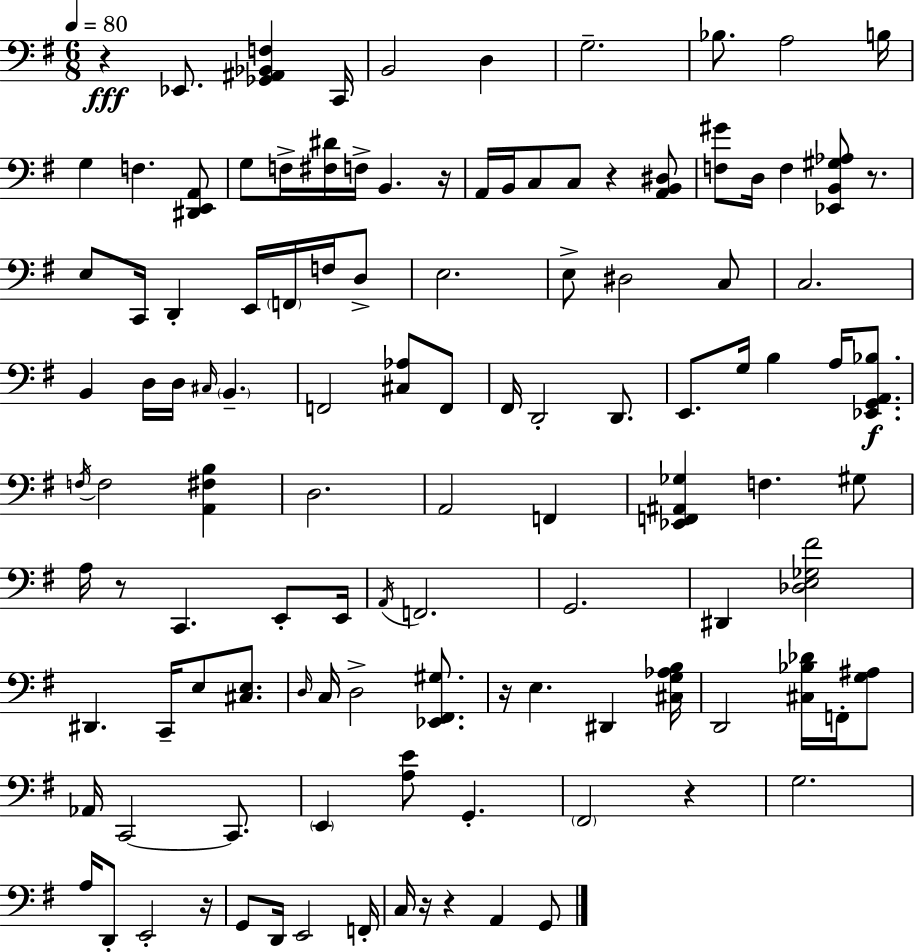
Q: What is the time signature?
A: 6/8